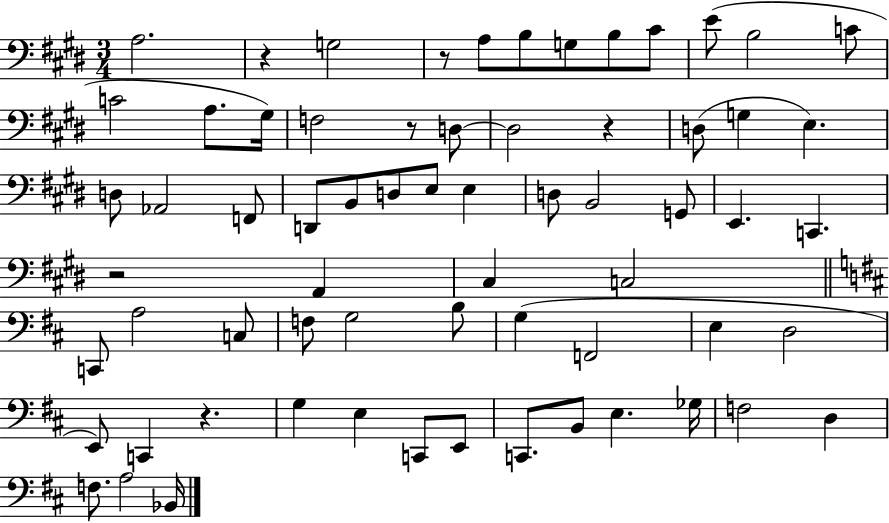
A3/h. R/q G3/h R/e A3/e B3/e G3/e B3/e C#4/e E4/e B3/h C4/e C4/h A3/e. G#3/s F3/h R/e D3/e D3/h R/q D3/e G3/q E3/q. D3/e Ab2/h F2/e D2/e B2/e D3/e E3/e E3/q D3/e B2/h G2/e E2/q. C2/q. R/h A2/q C#3/q C3/h C2/e A3/h C3/e F3/e G3/h B3/e G3/q F2/h E3/q D3/h E2/e C2/q R/q. G3/q E3/q C2/e E2/e C2/e. B2/e E3/q. Gb3/s F3/h D3/q F3/e. A3/h Bb2/s